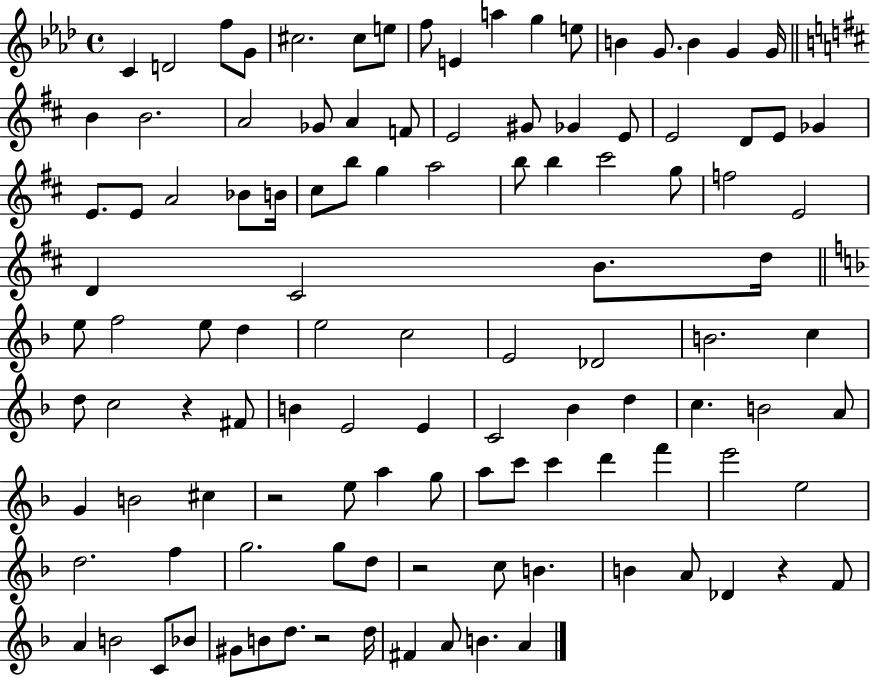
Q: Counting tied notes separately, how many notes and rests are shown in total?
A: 113